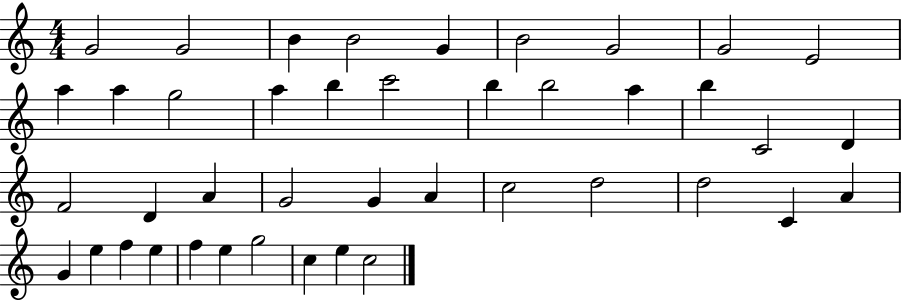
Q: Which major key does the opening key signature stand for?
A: C major